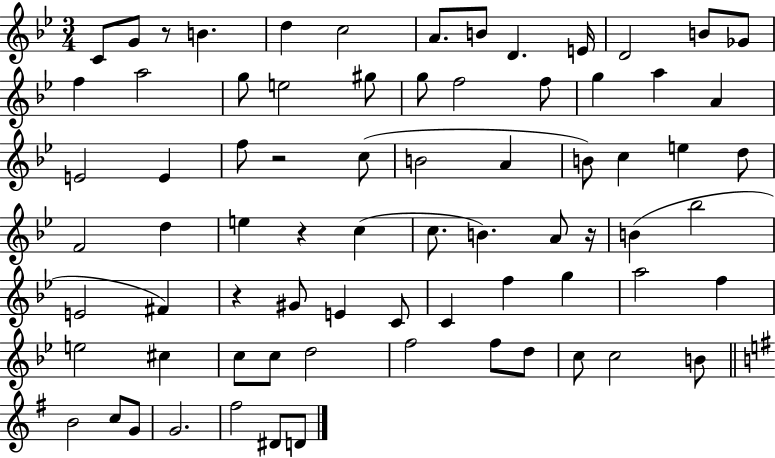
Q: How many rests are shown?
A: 5